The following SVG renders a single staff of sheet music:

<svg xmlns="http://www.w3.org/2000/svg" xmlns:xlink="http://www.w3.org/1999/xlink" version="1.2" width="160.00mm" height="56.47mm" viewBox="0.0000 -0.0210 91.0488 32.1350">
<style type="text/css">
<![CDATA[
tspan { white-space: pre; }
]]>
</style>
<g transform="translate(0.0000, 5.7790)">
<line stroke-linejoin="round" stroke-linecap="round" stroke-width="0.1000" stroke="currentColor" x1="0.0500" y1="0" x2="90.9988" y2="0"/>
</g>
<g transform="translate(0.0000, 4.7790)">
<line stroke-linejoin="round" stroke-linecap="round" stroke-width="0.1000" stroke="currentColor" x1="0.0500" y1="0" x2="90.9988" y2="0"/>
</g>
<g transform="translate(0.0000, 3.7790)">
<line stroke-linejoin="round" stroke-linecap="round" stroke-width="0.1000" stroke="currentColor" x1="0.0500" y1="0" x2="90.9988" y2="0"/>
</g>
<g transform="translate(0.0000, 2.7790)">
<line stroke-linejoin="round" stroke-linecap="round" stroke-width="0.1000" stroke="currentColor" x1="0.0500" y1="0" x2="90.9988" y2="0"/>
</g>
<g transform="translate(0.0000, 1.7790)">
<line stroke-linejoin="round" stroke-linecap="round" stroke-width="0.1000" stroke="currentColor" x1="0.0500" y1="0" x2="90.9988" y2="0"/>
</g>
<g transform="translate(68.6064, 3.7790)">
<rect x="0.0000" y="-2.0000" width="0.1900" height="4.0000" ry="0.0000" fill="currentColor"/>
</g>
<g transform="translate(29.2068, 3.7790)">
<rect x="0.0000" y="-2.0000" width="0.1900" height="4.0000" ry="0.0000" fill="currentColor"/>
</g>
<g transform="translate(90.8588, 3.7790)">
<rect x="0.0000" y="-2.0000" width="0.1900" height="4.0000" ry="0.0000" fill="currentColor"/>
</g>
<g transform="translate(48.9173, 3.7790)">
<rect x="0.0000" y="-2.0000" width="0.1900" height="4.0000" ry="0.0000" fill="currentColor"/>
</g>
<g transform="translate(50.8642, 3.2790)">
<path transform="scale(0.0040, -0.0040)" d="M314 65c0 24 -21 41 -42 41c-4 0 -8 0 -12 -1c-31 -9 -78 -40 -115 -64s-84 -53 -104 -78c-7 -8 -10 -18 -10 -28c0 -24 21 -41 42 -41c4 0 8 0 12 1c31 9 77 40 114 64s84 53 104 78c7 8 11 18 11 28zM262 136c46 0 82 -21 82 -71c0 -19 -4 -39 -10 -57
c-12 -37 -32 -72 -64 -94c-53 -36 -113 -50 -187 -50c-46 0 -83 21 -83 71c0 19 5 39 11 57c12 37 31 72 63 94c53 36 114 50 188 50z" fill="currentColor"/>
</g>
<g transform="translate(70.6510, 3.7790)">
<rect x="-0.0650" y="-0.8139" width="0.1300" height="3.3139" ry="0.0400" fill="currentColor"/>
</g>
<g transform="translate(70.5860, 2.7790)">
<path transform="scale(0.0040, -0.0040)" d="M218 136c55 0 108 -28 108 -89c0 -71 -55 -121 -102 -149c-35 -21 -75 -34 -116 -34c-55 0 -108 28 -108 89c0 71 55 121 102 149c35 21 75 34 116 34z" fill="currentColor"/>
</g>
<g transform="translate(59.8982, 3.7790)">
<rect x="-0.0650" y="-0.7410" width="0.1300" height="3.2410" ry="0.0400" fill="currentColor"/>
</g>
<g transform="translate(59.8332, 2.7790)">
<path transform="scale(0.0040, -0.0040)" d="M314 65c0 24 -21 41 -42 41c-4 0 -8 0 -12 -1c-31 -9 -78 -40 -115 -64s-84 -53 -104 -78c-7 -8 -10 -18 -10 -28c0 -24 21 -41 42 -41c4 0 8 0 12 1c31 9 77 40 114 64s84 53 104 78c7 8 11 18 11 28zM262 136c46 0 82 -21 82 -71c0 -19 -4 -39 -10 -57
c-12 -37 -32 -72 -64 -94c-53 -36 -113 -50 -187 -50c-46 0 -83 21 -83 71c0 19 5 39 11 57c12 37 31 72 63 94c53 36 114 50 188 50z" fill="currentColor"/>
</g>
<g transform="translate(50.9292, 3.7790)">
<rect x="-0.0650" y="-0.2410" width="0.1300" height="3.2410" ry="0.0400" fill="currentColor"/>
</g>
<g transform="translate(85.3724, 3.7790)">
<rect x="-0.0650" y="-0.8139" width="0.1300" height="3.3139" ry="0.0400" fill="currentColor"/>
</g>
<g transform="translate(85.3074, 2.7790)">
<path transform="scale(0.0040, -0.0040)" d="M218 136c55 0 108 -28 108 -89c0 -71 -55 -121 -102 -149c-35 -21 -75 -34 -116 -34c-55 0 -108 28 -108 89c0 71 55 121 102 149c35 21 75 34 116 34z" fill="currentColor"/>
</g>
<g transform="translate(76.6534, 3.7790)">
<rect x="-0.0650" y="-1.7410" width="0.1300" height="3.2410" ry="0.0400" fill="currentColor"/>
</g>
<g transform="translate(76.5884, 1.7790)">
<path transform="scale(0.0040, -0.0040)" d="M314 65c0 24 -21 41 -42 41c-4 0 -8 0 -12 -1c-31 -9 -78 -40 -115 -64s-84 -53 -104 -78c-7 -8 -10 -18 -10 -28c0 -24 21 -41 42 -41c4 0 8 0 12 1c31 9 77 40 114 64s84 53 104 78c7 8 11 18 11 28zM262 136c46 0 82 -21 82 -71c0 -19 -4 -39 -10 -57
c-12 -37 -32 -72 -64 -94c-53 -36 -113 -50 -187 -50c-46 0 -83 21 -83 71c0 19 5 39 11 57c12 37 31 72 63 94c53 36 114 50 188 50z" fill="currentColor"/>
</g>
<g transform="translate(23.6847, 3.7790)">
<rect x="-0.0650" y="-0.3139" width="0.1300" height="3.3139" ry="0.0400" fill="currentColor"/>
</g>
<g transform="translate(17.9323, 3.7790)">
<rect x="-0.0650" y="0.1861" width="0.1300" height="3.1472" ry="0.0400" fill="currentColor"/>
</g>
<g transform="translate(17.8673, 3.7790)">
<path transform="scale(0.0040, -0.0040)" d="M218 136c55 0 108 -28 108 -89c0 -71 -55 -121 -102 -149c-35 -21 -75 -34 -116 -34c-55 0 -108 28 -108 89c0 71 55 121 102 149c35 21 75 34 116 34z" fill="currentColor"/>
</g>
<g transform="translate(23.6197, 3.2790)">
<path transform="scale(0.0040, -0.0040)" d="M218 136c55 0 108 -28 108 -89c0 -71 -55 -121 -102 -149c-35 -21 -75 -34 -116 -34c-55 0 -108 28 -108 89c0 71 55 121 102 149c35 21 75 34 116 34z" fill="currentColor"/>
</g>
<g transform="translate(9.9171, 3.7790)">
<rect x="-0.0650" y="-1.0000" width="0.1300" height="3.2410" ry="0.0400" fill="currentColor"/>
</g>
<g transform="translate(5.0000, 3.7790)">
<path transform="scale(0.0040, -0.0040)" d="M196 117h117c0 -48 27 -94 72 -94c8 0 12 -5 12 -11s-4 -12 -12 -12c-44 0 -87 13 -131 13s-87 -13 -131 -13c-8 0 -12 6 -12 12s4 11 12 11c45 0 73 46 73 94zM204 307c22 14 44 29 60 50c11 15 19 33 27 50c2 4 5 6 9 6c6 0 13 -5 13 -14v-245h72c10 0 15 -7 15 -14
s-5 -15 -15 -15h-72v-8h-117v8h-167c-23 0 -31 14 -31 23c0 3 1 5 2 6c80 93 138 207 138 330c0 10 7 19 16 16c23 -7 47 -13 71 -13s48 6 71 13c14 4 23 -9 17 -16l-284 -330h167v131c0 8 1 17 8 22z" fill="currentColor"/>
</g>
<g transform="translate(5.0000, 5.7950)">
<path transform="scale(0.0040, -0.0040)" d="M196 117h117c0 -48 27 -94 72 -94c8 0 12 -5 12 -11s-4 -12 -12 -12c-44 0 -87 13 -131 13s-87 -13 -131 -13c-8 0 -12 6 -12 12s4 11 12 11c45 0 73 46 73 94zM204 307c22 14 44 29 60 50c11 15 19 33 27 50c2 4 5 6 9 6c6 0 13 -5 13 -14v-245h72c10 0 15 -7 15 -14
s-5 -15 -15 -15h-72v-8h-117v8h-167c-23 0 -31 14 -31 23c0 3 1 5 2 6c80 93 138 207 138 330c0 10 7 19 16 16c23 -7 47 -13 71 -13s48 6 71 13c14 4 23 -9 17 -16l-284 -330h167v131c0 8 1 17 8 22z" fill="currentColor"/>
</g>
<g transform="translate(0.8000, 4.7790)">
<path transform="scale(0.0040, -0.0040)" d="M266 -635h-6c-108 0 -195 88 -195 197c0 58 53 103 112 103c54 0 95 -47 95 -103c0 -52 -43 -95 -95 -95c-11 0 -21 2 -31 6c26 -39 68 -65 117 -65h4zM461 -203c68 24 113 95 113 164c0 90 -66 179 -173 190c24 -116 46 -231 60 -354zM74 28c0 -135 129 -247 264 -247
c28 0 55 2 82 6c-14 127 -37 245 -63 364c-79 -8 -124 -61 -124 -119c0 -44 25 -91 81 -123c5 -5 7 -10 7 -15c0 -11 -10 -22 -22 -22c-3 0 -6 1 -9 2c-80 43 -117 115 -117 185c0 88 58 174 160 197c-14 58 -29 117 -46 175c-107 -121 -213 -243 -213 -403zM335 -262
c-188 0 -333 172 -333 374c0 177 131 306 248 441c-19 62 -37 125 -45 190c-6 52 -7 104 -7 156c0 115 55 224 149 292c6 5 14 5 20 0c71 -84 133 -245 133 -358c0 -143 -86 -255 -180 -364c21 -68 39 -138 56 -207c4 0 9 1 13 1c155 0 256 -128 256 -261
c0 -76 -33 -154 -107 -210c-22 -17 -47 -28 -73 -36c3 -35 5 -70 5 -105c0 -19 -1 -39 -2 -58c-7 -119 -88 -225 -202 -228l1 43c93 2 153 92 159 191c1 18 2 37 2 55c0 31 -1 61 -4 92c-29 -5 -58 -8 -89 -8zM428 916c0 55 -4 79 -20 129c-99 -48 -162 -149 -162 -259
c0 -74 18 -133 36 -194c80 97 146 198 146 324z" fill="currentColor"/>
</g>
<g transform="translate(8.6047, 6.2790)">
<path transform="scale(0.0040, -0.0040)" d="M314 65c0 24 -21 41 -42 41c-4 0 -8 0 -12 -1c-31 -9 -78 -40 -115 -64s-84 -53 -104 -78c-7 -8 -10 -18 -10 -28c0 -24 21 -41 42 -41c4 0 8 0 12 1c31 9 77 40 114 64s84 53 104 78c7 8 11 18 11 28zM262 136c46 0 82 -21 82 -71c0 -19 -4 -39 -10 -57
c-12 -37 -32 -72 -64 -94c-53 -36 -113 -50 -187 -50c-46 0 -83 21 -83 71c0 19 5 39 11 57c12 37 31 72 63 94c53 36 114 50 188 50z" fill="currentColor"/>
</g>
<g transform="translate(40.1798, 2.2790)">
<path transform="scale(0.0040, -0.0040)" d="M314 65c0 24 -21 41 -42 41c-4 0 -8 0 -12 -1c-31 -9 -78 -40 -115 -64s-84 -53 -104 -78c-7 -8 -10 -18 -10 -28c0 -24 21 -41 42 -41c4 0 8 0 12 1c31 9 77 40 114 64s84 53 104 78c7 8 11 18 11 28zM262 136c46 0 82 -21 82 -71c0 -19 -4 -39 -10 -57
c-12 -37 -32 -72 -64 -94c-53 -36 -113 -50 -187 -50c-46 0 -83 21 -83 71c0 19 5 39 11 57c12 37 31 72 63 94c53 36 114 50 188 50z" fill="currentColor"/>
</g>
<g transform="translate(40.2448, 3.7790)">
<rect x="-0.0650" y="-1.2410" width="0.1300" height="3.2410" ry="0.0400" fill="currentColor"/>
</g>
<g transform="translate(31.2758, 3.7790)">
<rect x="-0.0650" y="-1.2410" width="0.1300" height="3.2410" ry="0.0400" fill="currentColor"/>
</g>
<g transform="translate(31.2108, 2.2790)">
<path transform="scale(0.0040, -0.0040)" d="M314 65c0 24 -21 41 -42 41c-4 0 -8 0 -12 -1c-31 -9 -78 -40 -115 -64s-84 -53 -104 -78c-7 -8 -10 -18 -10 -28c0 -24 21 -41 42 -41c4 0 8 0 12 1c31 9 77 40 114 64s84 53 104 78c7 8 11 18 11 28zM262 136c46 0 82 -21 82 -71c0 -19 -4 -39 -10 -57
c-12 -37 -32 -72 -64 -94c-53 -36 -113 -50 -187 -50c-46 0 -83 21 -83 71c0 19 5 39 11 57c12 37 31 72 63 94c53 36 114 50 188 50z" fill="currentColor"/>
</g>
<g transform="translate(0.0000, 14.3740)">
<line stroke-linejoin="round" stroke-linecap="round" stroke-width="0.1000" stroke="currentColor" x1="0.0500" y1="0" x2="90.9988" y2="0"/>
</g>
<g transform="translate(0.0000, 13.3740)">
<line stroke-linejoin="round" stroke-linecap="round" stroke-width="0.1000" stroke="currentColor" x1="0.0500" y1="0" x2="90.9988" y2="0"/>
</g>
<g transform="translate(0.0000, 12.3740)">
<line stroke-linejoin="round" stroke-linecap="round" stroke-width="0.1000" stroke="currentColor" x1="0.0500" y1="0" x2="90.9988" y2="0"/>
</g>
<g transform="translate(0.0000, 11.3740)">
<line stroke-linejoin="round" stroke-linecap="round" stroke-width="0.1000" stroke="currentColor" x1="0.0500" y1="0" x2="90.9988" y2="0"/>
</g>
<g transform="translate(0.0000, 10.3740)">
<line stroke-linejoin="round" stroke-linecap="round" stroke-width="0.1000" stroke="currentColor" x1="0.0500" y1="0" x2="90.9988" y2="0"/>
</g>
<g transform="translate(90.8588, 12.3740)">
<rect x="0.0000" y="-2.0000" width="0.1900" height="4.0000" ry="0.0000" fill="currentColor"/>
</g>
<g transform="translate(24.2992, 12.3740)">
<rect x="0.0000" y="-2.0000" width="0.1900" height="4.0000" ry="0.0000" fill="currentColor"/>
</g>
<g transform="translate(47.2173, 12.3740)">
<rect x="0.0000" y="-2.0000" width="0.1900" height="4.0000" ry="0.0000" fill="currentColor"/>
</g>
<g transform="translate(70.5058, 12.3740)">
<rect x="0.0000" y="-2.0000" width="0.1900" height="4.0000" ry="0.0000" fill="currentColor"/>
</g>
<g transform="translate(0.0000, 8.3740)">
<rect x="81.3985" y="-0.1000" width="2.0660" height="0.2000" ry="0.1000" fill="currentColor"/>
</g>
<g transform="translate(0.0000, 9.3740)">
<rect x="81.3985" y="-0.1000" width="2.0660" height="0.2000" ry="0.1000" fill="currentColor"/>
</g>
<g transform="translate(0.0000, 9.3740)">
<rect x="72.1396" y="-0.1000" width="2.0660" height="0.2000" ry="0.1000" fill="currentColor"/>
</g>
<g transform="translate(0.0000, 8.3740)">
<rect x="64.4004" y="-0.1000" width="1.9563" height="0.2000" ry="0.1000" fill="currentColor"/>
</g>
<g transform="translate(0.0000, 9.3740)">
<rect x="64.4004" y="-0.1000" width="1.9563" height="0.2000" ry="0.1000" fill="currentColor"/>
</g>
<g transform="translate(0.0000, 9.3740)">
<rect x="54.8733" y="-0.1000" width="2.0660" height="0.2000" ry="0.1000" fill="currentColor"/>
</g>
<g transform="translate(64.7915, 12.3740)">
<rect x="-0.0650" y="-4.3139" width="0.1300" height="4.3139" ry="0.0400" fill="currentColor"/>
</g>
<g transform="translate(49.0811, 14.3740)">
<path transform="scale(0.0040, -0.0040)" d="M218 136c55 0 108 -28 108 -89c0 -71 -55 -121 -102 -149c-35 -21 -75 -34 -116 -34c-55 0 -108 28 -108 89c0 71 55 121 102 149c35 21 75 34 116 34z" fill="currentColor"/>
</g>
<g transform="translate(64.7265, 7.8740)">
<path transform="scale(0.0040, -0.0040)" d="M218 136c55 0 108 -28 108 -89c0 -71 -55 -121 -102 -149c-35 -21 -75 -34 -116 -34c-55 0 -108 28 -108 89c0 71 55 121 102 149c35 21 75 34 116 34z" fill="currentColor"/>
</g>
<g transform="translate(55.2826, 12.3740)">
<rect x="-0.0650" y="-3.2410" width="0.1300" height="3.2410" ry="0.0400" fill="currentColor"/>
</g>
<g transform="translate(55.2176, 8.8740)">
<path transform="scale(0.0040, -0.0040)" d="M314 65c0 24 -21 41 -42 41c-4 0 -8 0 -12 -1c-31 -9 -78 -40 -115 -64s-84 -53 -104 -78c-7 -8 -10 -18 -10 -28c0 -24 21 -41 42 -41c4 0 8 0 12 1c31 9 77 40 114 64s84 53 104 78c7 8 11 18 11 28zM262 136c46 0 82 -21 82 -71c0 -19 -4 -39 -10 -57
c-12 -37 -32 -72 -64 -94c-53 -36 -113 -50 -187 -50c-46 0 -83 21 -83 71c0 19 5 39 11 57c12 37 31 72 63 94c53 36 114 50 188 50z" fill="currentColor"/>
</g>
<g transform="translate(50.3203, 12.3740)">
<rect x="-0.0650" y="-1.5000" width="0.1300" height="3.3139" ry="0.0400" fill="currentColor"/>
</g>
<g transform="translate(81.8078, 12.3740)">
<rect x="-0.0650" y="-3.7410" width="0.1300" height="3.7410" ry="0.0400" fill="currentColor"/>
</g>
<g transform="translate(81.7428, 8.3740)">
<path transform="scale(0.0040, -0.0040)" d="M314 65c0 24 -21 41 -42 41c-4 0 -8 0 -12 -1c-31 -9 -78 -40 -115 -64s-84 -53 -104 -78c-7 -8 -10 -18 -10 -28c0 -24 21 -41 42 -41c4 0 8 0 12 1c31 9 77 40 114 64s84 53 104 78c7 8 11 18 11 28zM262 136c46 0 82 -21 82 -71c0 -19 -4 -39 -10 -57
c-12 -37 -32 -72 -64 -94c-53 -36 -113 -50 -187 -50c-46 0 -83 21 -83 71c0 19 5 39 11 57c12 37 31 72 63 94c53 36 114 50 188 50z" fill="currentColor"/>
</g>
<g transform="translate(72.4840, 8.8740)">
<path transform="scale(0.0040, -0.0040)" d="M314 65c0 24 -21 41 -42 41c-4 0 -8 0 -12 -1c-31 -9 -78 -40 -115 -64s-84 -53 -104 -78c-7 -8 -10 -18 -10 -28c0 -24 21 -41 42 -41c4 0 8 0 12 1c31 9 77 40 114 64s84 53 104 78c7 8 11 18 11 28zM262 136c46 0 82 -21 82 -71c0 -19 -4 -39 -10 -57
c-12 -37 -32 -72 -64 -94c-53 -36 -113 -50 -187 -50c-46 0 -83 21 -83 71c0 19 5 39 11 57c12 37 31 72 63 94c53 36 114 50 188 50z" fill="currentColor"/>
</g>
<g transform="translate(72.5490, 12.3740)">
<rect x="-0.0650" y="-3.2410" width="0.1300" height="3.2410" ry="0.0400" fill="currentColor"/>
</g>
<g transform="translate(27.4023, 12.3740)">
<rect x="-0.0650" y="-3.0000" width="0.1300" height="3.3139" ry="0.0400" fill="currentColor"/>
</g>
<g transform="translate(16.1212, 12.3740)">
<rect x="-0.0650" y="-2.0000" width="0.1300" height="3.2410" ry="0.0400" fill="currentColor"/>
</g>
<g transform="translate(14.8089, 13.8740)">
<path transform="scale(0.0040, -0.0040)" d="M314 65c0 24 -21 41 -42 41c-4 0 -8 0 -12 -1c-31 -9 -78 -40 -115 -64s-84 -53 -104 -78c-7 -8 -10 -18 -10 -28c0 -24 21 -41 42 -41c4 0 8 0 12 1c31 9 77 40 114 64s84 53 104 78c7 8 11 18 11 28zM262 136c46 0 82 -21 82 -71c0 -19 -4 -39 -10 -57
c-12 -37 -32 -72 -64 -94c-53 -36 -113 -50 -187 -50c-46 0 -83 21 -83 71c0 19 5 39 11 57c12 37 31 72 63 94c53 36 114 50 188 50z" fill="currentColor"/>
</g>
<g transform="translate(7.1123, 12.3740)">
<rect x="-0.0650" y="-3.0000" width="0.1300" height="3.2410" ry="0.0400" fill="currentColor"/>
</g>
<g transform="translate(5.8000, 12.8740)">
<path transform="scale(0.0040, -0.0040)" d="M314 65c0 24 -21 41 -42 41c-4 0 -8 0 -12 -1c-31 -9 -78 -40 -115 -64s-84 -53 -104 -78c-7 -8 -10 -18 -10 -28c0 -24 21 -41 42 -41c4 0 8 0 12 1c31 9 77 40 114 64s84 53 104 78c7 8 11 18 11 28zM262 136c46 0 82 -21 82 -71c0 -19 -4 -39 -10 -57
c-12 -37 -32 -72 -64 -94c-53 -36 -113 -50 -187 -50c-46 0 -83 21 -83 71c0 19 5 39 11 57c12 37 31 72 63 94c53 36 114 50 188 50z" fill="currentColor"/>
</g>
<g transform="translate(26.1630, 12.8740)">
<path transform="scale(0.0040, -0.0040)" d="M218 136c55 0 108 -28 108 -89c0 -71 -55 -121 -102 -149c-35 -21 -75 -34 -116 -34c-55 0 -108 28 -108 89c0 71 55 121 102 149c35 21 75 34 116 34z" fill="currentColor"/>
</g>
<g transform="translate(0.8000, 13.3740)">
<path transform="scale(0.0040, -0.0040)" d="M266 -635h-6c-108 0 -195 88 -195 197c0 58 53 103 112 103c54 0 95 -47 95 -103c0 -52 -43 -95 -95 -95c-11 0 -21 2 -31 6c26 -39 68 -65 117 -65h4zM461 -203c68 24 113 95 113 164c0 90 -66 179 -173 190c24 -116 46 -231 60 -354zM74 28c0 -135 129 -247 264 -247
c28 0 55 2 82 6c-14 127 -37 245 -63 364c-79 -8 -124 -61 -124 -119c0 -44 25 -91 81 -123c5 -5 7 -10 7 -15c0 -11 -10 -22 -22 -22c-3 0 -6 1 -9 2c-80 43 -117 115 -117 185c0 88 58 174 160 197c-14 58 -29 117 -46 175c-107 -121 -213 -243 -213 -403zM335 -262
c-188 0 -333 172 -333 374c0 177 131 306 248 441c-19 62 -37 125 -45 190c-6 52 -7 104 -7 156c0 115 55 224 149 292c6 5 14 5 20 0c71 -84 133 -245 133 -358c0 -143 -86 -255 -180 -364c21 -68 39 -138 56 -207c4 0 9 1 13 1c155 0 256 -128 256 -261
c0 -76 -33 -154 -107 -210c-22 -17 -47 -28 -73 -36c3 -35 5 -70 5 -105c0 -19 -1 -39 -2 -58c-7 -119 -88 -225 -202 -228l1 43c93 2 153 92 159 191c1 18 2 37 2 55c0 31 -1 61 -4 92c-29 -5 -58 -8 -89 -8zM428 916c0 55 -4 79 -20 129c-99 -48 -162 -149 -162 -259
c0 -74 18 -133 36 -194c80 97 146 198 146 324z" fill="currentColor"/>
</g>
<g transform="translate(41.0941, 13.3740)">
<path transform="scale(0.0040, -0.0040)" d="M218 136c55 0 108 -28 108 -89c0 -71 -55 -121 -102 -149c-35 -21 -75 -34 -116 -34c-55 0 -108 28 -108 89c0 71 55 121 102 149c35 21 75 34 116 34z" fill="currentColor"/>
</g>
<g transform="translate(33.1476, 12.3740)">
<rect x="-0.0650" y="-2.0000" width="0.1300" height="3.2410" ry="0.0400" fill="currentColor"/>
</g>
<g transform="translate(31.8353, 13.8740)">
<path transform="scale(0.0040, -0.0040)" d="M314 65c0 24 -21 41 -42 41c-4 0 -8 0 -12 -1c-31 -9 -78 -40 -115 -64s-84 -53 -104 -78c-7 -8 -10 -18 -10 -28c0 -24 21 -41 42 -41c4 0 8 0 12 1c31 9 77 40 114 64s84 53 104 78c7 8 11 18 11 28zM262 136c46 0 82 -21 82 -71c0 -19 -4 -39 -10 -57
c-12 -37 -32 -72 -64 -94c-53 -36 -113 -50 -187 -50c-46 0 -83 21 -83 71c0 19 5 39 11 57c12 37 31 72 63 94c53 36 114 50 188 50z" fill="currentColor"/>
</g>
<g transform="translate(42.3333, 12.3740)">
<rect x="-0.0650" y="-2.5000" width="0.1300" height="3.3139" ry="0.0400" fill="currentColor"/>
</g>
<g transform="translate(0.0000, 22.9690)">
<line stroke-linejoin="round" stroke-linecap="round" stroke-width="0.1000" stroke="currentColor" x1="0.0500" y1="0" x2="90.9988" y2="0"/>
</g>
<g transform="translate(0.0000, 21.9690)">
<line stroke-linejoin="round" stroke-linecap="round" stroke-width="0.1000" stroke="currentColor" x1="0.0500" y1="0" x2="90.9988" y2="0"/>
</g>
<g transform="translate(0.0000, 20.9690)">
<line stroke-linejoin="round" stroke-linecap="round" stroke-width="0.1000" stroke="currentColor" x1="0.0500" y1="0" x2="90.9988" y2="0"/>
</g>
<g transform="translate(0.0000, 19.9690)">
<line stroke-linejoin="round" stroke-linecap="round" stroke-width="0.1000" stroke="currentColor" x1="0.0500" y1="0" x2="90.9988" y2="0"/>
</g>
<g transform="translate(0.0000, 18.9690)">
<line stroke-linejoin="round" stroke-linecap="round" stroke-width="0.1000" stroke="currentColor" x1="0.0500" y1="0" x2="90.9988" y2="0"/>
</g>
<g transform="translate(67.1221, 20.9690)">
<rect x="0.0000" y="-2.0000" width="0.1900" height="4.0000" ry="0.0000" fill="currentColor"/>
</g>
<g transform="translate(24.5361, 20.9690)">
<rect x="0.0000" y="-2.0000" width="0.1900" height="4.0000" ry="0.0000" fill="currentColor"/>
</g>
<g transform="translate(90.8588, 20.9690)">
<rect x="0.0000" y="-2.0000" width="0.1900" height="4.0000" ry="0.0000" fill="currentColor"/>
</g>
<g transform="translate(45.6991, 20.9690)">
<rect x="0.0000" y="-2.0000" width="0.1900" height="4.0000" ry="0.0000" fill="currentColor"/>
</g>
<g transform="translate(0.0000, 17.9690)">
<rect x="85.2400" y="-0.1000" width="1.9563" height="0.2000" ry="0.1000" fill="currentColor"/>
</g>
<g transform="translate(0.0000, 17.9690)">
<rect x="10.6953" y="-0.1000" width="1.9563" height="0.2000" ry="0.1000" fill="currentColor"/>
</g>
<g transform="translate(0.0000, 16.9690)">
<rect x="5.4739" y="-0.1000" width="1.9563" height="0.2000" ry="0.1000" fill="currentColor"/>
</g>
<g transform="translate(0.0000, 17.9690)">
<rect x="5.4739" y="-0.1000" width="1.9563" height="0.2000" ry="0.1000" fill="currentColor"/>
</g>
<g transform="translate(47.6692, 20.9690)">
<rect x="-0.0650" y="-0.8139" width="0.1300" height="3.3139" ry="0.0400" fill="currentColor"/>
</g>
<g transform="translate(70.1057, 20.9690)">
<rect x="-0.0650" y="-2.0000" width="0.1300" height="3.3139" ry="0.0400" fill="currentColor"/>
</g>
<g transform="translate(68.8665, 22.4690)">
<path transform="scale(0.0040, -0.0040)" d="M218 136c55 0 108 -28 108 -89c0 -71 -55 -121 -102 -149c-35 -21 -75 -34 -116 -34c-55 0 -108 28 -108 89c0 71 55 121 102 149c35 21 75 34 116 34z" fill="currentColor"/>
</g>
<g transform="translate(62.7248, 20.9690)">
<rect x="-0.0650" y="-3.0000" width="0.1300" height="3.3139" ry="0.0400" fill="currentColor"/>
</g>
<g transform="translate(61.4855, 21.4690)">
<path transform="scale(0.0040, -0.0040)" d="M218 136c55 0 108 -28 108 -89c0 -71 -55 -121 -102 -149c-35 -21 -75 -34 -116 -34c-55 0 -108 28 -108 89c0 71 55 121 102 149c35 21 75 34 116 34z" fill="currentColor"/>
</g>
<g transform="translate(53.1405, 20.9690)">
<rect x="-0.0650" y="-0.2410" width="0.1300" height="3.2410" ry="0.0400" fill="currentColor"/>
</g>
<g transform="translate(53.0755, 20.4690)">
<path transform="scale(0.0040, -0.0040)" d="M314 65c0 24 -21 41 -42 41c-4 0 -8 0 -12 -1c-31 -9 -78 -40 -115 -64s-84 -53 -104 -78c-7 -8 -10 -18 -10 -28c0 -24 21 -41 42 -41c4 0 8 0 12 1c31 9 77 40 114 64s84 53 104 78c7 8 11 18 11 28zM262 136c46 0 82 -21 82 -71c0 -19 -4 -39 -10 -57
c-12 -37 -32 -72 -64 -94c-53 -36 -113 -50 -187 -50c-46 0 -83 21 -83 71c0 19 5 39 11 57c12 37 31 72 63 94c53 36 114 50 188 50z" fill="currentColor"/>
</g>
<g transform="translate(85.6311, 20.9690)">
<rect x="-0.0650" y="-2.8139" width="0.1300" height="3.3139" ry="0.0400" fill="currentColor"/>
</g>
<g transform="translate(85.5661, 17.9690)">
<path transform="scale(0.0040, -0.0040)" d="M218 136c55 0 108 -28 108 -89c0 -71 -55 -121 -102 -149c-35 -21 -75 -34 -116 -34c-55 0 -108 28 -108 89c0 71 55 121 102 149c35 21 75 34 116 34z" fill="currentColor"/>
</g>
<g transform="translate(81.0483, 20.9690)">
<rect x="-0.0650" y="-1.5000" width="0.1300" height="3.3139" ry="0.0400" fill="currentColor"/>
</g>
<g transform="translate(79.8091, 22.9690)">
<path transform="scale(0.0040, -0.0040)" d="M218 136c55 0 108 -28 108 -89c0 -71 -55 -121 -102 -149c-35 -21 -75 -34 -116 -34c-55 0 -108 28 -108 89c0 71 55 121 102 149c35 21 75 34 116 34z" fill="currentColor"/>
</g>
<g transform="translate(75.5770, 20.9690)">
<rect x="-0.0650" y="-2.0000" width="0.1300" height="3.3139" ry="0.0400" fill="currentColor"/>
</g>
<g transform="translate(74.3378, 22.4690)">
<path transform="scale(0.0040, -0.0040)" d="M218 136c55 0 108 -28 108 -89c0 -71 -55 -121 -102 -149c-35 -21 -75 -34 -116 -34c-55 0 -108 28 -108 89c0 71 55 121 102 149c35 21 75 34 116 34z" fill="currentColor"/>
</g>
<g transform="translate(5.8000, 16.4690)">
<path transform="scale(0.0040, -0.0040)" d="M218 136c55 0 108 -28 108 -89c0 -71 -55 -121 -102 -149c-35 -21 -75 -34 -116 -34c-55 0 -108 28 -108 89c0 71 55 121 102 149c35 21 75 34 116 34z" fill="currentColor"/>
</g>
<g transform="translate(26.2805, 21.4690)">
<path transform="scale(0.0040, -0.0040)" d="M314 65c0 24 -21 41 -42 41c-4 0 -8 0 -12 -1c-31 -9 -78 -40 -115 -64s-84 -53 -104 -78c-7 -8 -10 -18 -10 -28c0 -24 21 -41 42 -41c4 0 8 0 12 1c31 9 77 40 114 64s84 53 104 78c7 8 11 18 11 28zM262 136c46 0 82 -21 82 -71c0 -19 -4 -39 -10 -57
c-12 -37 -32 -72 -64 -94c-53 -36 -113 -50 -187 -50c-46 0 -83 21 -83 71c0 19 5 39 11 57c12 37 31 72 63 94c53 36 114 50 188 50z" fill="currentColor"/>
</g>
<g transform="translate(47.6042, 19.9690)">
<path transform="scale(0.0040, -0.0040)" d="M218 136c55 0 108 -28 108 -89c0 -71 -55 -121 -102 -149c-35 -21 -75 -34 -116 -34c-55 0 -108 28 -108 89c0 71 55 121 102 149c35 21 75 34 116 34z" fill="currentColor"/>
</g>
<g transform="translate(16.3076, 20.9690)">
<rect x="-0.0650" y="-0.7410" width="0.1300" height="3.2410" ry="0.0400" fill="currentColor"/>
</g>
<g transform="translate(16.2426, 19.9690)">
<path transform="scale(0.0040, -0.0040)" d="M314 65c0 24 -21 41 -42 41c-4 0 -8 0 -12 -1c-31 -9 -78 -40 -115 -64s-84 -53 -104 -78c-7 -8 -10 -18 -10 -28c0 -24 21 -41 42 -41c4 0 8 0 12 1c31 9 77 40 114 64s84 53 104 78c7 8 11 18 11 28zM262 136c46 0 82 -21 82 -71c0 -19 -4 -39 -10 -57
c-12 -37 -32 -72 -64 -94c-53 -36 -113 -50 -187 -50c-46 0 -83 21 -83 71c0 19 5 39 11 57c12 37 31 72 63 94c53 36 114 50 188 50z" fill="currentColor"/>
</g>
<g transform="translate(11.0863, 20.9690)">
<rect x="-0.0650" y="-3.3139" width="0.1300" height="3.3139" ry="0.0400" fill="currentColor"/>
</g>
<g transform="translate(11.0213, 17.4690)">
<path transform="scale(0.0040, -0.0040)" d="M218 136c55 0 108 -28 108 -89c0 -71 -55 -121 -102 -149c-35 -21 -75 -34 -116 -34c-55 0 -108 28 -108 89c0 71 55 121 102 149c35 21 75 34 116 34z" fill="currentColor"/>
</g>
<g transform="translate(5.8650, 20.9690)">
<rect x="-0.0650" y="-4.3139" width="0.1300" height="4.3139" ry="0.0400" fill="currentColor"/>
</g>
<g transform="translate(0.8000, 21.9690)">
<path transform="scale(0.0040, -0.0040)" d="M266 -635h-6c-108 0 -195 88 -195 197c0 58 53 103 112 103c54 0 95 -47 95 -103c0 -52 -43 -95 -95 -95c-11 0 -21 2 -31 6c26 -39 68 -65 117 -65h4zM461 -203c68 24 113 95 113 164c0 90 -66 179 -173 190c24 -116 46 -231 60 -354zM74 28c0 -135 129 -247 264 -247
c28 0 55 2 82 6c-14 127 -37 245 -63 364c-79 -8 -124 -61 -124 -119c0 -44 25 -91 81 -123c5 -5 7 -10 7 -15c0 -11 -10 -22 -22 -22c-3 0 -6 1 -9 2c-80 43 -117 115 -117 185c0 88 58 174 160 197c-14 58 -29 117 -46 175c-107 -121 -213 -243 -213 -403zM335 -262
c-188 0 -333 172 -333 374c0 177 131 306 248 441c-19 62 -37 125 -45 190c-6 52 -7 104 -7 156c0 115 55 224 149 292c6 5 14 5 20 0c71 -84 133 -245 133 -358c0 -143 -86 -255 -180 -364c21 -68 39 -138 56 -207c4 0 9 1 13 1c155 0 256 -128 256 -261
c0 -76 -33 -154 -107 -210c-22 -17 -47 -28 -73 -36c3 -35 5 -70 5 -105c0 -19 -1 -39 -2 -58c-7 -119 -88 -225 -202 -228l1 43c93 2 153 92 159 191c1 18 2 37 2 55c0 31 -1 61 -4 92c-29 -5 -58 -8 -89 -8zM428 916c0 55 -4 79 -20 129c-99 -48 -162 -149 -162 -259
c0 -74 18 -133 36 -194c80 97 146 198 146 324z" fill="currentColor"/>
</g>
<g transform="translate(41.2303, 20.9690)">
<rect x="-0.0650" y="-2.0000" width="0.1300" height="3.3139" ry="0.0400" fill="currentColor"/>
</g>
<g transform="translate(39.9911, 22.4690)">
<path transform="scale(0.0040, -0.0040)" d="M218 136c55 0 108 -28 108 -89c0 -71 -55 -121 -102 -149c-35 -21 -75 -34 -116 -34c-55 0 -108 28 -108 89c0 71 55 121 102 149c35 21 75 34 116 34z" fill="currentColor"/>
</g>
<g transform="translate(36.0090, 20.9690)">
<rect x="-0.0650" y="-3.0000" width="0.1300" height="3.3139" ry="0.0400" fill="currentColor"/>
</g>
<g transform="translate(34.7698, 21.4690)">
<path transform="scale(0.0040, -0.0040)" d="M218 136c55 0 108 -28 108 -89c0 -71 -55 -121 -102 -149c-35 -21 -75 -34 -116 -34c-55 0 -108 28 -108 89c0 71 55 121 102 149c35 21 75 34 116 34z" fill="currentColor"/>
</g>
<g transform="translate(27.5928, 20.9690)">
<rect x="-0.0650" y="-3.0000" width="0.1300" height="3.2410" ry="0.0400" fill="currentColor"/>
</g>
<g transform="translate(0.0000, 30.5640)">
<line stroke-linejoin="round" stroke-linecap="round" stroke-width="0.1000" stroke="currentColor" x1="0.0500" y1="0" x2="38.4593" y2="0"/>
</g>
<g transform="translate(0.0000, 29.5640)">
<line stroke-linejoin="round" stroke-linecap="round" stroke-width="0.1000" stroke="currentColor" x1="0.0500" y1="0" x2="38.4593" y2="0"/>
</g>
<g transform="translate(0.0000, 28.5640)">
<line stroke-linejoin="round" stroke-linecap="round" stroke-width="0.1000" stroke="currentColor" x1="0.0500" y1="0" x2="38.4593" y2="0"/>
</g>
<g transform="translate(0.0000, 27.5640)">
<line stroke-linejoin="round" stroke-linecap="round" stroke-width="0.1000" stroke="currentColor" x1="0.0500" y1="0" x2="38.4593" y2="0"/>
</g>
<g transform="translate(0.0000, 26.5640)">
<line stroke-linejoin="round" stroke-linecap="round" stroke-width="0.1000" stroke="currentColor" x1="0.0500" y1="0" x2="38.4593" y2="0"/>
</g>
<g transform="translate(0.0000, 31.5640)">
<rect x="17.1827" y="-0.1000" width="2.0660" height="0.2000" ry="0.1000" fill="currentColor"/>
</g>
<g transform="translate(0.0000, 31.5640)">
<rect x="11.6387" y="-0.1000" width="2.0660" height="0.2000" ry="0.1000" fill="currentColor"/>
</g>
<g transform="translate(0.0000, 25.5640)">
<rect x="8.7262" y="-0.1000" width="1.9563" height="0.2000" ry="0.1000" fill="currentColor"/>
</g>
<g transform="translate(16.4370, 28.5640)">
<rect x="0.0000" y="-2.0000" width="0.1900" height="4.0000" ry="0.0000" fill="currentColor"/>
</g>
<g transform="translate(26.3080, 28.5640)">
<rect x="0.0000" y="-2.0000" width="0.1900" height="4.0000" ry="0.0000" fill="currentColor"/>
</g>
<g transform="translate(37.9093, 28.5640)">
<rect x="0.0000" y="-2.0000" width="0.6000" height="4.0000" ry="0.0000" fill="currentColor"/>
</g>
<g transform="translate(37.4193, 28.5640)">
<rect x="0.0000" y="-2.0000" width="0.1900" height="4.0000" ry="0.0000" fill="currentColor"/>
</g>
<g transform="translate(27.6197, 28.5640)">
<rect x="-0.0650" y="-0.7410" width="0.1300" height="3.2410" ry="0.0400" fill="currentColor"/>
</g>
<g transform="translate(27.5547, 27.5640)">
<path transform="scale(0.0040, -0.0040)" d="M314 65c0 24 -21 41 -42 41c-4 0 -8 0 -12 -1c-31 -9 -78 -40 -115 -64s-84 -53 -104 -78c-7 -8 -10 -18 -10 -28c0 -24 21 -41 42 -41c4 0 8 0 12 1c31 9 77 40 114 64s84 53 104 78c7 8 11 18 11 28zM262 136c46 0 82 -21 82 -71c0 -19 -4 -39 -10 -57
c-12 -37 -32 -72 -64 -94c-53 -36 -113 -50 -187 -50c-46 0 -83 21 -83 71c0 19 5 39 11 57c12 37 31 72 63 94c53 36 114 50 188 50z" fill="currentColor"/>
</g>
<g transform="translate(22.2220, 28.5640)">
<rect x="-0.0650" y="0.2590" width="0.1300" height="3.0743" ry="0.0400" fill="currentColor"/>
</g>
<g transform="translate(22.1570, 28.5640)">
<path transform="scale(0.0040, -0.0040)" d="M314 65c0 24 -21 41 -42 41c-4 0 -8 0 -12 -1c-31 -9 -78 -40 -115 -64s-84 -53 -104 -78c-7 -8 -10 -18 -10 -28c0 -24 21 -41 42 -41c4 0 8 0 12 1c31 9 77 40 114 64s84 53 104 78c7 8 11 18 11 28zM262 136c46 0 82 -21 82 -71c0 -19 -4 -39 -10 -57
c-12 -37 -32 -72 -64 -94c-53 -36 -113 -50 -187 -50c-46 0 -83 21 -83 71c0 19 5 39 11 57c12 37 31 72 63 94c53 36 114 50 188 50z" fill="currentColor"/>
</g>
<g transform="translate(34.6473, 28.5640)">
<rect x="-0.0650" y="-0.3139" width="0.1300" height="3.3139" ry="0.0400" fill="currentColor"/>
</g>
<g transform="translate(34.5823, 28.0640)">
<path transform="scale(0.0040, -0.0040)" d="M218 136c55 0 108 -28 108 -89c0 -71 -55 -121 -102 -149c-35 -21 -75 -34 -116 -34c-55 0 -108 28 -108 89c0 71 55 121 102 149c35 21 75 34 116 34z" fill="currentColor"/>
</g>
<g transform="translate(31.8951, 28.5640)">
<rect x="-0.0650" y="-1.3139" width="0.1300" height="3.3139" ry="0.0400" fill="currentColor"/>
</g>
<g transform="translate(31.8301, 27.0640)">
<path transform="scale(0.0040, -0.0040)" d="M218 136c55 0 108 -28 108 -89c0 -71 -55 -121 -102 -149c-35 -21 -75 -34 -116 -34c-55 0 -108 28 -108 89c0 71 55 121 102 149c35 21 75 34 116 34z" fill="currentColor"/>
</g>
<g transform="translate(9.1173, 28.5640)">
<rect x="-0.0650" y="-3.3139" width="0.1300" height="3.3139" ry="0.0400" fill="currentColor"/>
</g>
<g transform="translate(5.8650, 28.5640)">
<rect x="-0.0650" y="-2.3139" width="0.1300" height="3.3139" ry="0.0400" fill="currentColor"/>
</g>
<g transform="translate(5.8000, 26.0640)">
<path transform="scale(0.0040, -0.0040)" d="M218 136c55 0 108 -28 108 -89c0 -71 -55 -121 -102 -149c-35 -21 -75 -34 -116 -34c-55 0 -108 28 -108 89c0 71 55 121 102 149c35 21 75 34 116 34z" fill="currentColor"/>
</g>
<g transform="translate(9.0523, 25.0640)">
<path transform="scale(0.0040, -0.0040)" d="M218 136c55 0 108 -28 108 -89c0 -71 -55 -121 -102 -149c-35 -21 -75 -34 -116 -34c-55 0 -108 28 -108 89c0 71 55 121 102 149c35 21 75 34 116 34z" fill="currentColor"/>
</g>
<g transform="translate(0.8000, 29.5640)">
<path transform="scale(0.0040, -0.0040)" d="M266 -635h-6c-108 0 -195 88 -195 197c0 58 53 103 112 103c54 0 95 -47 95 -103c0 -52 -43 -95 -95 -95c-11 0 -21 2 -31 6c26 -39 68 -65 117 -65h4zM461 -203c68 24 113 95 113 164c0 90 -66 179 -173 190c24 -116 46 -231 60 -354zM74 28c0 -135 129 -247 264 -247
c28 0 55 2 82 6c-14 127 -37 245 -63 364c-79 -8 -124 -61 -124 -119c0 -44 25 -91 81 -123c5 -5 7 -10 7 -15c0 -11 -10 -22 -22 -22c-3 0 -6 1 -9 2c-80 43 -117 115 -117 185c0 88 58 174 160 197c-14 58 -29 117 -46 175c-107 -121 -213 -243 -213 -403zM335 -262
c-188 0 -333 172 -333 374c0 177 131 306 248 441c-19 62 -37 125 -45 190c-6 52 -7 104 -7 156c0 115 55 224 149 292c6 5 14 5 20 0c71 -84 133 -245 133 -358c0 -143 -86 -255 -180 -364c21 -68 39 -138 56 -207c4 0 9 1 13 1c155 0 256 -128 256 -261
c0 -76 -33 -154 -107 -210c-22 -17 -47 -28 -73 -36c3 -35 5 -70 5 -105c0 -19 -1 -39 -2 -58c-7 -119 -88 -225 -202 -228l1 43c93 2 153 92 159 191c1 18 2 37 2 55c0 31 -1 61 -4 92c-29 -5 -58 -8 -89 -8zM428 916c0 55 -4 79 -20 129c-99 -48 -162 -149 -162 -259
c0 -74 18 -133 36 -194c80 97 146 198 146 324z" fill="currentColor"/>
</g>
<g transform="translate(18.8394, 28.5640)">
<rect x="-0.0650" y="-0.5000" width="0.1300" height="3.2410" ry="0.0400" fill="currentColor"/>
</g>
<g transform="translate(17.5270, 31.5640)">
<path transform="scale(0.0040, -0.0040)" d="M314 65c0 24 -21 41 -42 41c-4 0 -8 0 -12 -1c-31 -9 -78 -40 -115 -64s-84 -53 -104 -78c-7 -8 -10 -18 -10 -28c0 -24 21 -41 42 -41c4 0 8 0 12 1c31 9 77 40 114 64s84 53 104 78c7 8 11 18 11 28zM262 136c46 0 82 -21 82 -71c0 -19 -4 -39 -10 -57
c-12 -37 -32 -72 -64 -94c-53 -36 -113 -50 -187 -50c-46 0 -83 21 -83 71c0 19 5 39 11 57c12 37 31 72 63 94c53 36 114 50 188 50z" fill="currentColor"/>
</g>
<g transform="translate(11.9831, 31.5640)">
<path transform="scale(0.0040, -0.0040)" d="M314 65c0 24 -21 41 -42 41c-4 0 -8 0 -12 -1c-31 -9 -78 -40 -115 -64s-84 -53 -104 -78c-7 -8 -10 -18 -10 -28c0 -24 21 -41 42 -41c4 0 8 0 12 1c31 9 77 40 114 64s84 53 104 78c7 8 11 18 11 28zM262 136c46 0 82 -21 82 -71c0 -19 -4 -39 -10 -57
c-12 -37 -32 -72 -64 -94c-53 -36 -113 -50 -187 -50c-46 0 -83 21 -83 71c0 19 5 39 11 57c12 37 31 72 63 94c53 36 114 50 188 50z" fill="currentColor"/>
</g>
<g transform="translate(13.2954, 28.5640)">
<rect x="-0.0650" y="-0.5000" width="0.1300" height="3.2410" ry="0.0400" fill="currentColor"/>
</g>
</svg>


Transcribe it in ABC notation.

X:1
T:
M:4/4
L:1/8
K:C
D4 B2 c2 | e4 e4 | c4 d4 | d2 f4 d2 |
A4 F4 | A2 F4 G2 | E2 b4 d'2 | b4 c'4 |
d'2 b2 d4 | A4 A2 F2 | d2 c4 A2 | F2 F2 E2 a2 |
g2 b2 C4 | C4 B4 | d4 e2 c2 |]